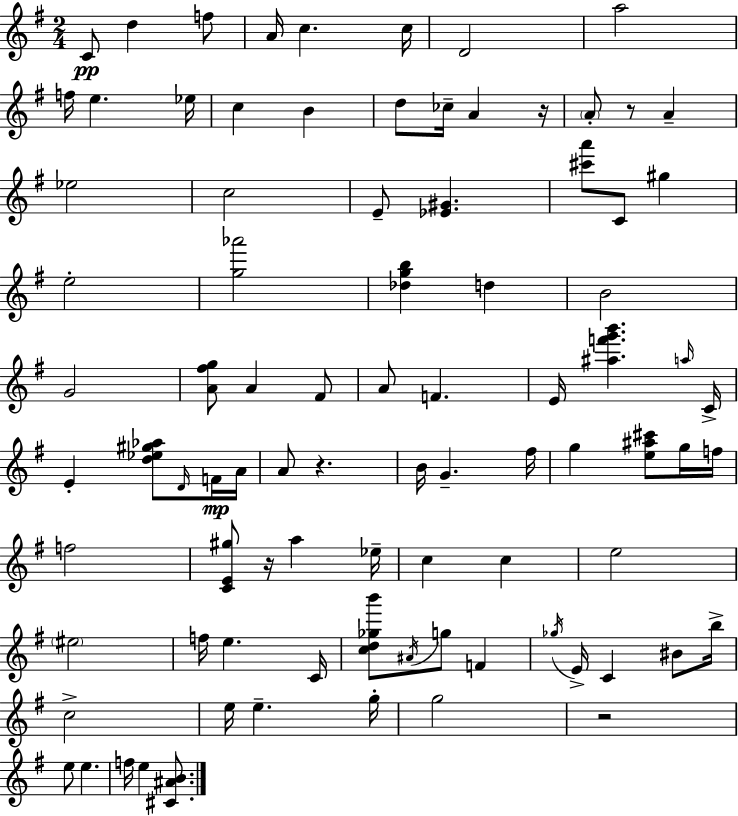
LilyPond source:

{
  \clef treble
  \numericTimeSignature
  \time 2/4
  \key g \major
  c'8\pp d''4 f''8 | a'16 c''4. c''16 | d'2 | a''2 | \break f''16 e''4. ees''16 | c''4 b'4 | d''8 ces''16-- a'4 r16 | \parenthesize a'8-. r8 a'4-- | \break ees''2 | c''2 | e'8-- <ees' gis'>4. | <cis''' a'''>8 c'8 gis''4 | \break e''2-. | <g'' aes'''>2 | <des'' g'' b''>4 d''4 | b'2 | \break g'2 | <a' fis'' g''>8 a'4 fis'8 | a'8 f'4. | e'16 <ais'' f''' g''' b'''>4. \grace { a''16 } c'16-> | \break e'4-. <d'' ees'' gis'' aes''>8 \grace { d'16 }\mp f'16 a'16 | a'8 r4. | b'16 g'4.-- fis''16 | g''4 <e'' ais'' cis'''>8 g''16 f''16 | \break f''2 | <c' e' gis''>8 r16 a''4 ees''16-- | c''4 c''4 | e''2 | \break \parenthesize eis''2 | f''16 e''4. c'16 | <c'' d'' ges'' b'''>8 \acciaccatura { ais'16 } g''8 f'4 | \acciaccatura { ges''16 } e'16-> c'4 bis'8 b''16-> | \break c''2-> | e''16 e''4.-- g''16-. | g''2 | r2 | \break e''8 e''4. | f''16 e''4 <cis' ais' b'>8. | \bar "|."
}